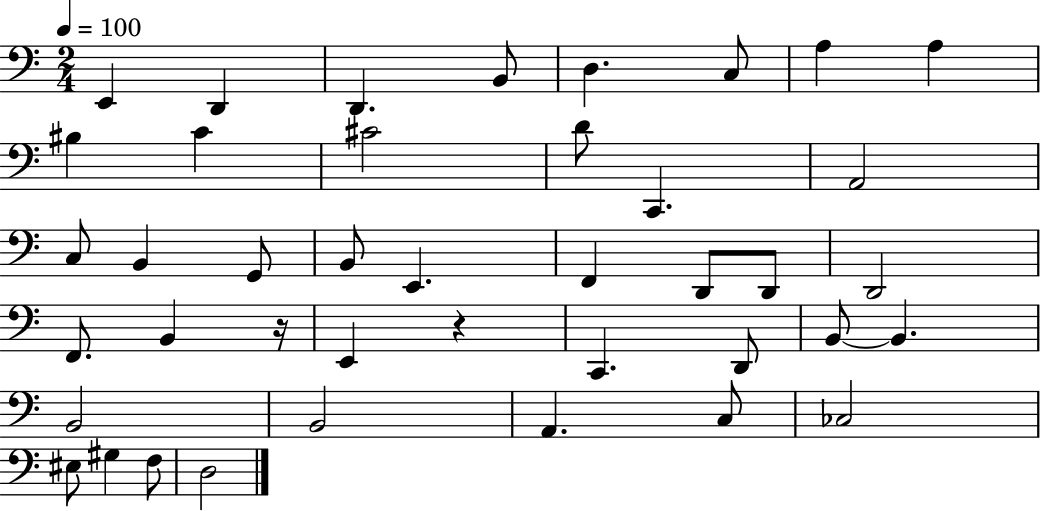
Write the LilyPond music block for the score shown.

{
  \clef bass
  \numericTimeSignature
  \time 2/4
  \key c \major
  \tempo 4 = 100
  e,4 d,4 | d,4. b,8 | d4. c8 | a4 a4 | \break bis4 c'4 | cis'2 | d'8 c,4. | a,2 | \break c8 b,4 g,8 | b,8 e,4. | f,4 d,8 d,8 | d,2 | \break f,8. b,4 r16 | e,4 r4 | c,4. d,8 | b,8~ b,4. | \break b,2 | b,2 | a,4. c8 | ces2 | \break eis8 gis4 f8 | d2 | \bar "|."
}